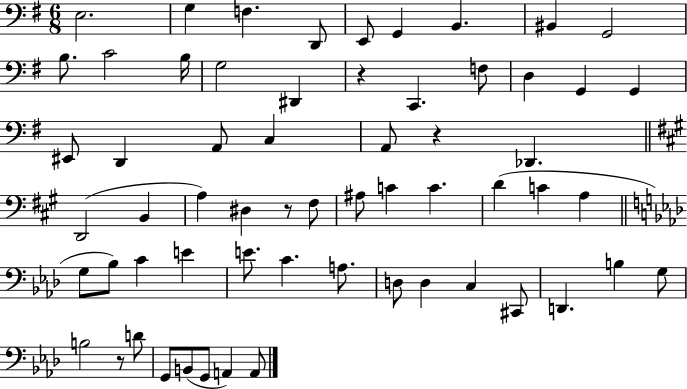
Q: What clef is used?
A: bass